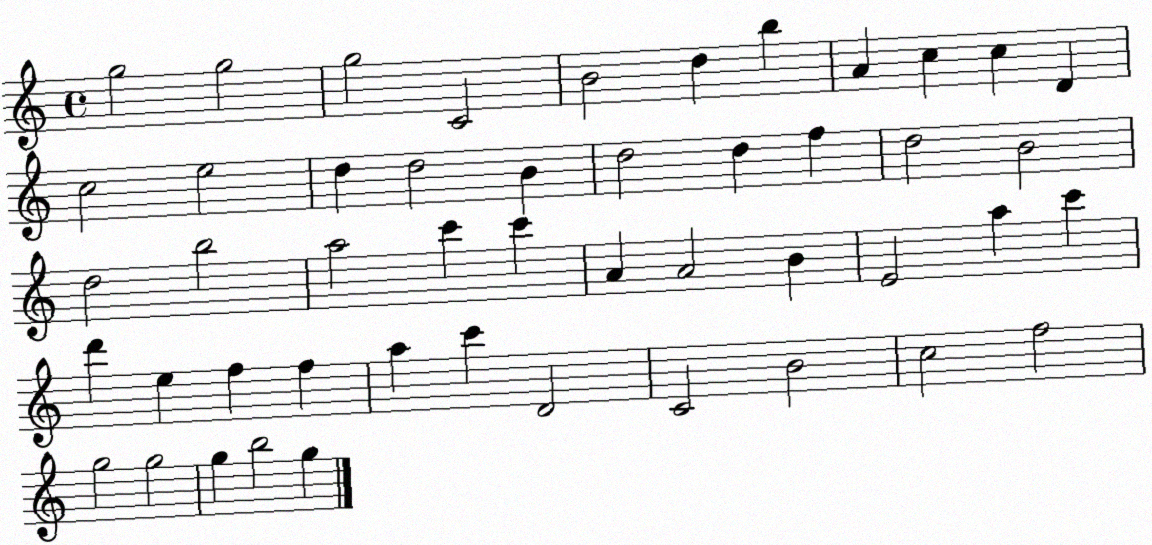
X:1
T:
M:C
L:1/8
K:C
g4 g4 | g4 C4 | B4 d2 b2 | A2 c2 c2 D2 |
c4 e4 | d2 d4 B2 | d4 d2 f2 | d4 B4 |
d4 b4 | a4 c'2 c'2 | A2 A4 B2 | E4 a2 c'2 |
d'2 e2 f2 f2 | a2 c'2 D4 | C4 B4 | c4 f4 |
g4 g4 | g2 b4 g2 |]